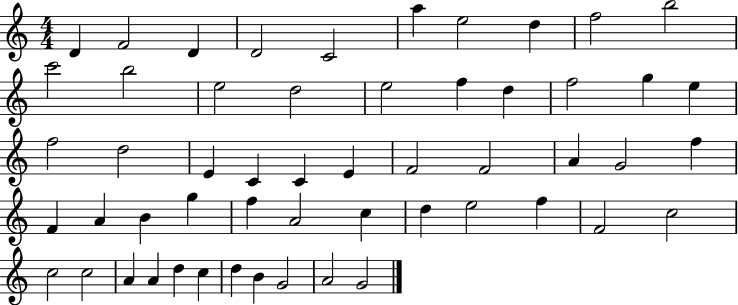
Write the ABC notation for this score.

X:1
T:
M:4/4
L:1/8
K:C
D2 F4 D2 | D4 C4 | a2 e4 d2 | f4 b4 |
c'4 b4 | e4 d4 | e4 f2 d2 | f4 g2 e2 |
f4 d4 | E2 C2 C2 E2 | F4 F4 | A2 G4 f2 |
F2 A2 B2 g2 | f2 A4 c2 | d2 e4 f2 | F4 c4 |
c4 c4 | A2 A2 d2 c2 | d2 B2 G4 | A4 G4 |]